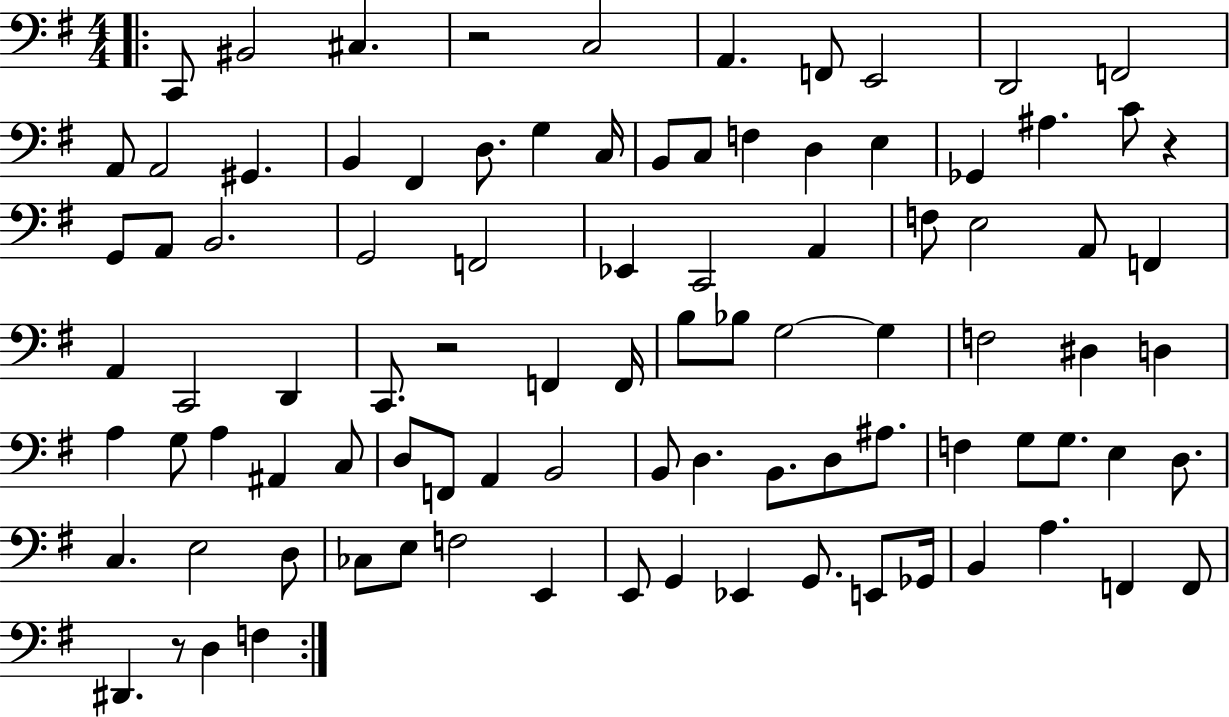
{
  \clef bass
  \numericTimeSignature
  \time 4/4
  \key g \major
  \repeat volta 2 { \bar ".|:" c,8 bis,2 cis4. | r2 c2 | a,4. f,8 e,2 | d,2 f,2 | \break a,8 a,2 gis,4. | b,4 fis,4 d8. g4 c16 | b,8 c8 f4 d4 e4 | ges,4 ais4. c'8 r4 | \break g,8 a,8 b,2. | g,2 f,2 | ees,4 c,2 a,4 | f8 e2 a,8 f,4 | \break a,4 c,2 d,4 | c,8. r2 f,4 f,16 | b8 bes8 g2~ g4 | f2 dis4 d4 | \break a4 g8 a4 ais,4 c8 | d8 f,8 a,4 b,2 | b,8 d4. b,8. d8 ais8. | f4 g8 g8. e4 d8. | \break c4. e2 d8 | ces8 e8 f2 e,4 | e,8 g,4 ees,4 g,8. e,8 ges,16 | b,4 a4. f,4 f,8 | \break dis,4. r8 d4 f4 | }
}